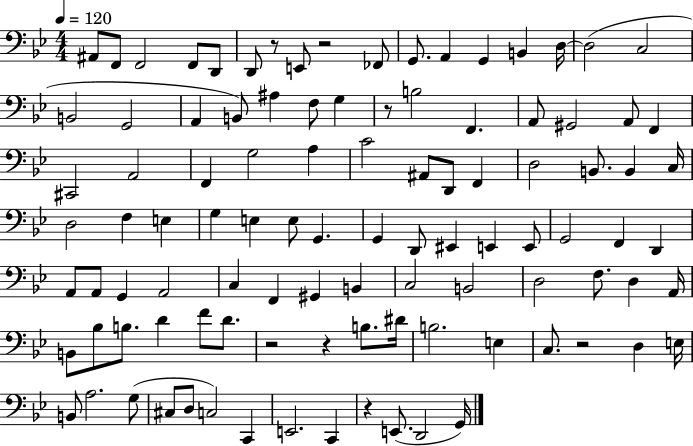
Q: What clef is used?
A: bass